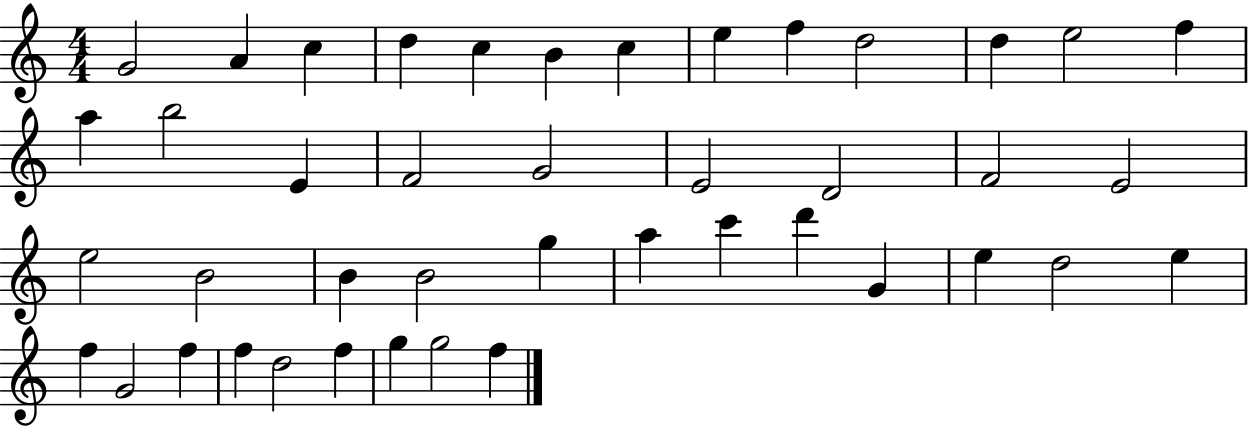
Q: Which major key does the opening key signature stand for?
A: C major